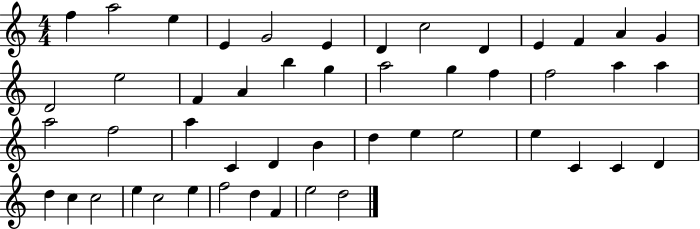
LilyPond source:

{
  \clef treble
  \numericTimeSignature
  \time 4/4
  \key c \major
  f''4 a''2 e''4 | e'4 g'2 e'4 | d'4 c''2 d'4 | e'4 f'4 a'4 g'4 | \break d'2 e''2 | f'4 a'4 b''4 g''4 | a''2 g''4 f''4 | f''2 a''4 a''4 | \break a''2 f''2 | a''4 c'4 d'4 b'4 | d''4 e''4 e''2 | e''4 c'4 c'4 d'4 | \break d''4 c''4 c''2 | e''4 c''2 e''4 | f''2 d''4 f'4 | e''2 d''2 | \break \bar "|."
}